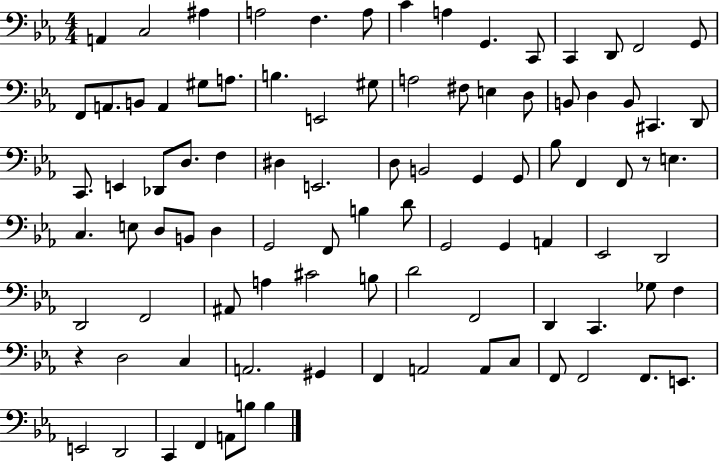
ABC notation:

X:1
T:
M:4/4
L:1/8
K:Eb clef=bass
=A,,2 C,4 ^A,2 | =A,4 F,3 =A, | C2 =A,2 G,,3 C,, | C,,2 D,, F,,4 G,, |
F,, =A,,3/2 =B,, =A,,2 ^G, =A,3/2 | =B,3 =E,,4 ^G, | =A,4 ^F, =E,2 D, | =B,, D,2 =B,, ^C,,3 D,, |
C,,3/2 =E,,2 _D,, =D,3/2 F,2 | ^D,2 =E,,6 | D, =B,,4 G,,2 G,, | B, F,,2 F,, z =E,3 |
C,3 =E, D, =B,, D,2 | G,,4 F,, =B,2 D | G,,4 G,,2 =A,,2 | E,,4 D,,4 |
D,,4 F,,4 | ^A,, =A,2 ^C4 =B, | D4 F,,4 | D,,2 C,,3 _G, F,2 |
z2 D,4 C,2 | =A,,6 ^G,,2 | F,,2 =A,,4 =A,, C, | F,, F,,4 F,,3/2 =E,,3/2 |
=E,,4 D,,4 | C,,2 F,,2 =A,, =B, =B,2 |]